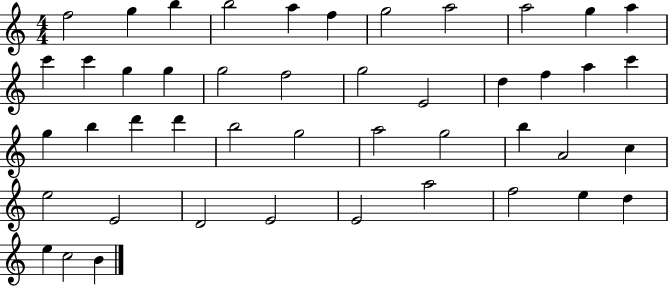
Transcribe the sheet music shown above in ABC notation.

X:1
T:
M:4/4
L:1/8
K:C
f4 g2 b2 | b4 a2 f2 | g4 a4 | a4 g2 a2 |
c'2 c'2 g2 g2 | g4 f4 | g4 E4 | d2 f2 a2 c'2 |
g2 b2 d'2 d'2 | b4 g4 | a4 g4 | b2 A4 c2 |
e4 E4 | D4 E4 | E4 a4 | f4 e2 d2 |
e2 c4 B2 |]